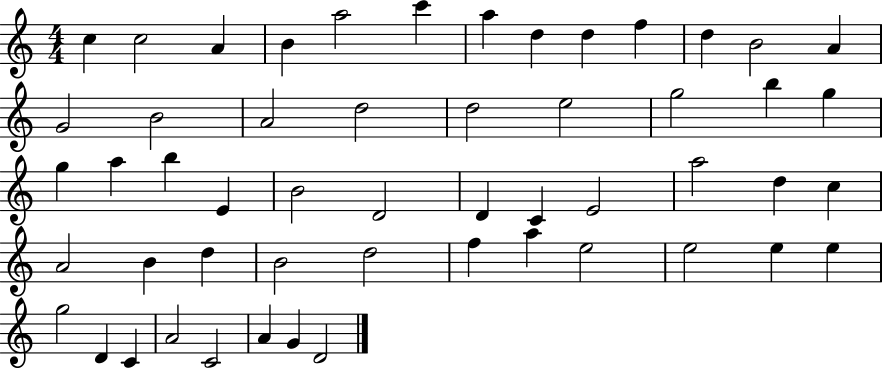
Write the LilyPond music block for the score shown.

{
  \clef treble
  \numericTimeSignature
  \time 4/4
  \key c \major
  c''4 c''2 a'4 | b'4 a''2 c'''4 | a''4 d''4 d''4 f''4 | d''4 b'2 a'4 | \break g'2 b'2 | a'2 d''2 | d''2 e''2 | g''2 b''4 g''4 | \break g''4 a''4 b''4 e'4 | b'2 d'2 | d'4 c'4 e'2 | a''2 d''4 c''4 | \break a'2 b'4 d''4 | b'2 d''2 | f''4 a''4 e''2 | e''2 e''4 e''4 | \break g''2 d'4 c'4 | a'2 c'2 | a'4 g'4 d'2 | \bar "|."
}